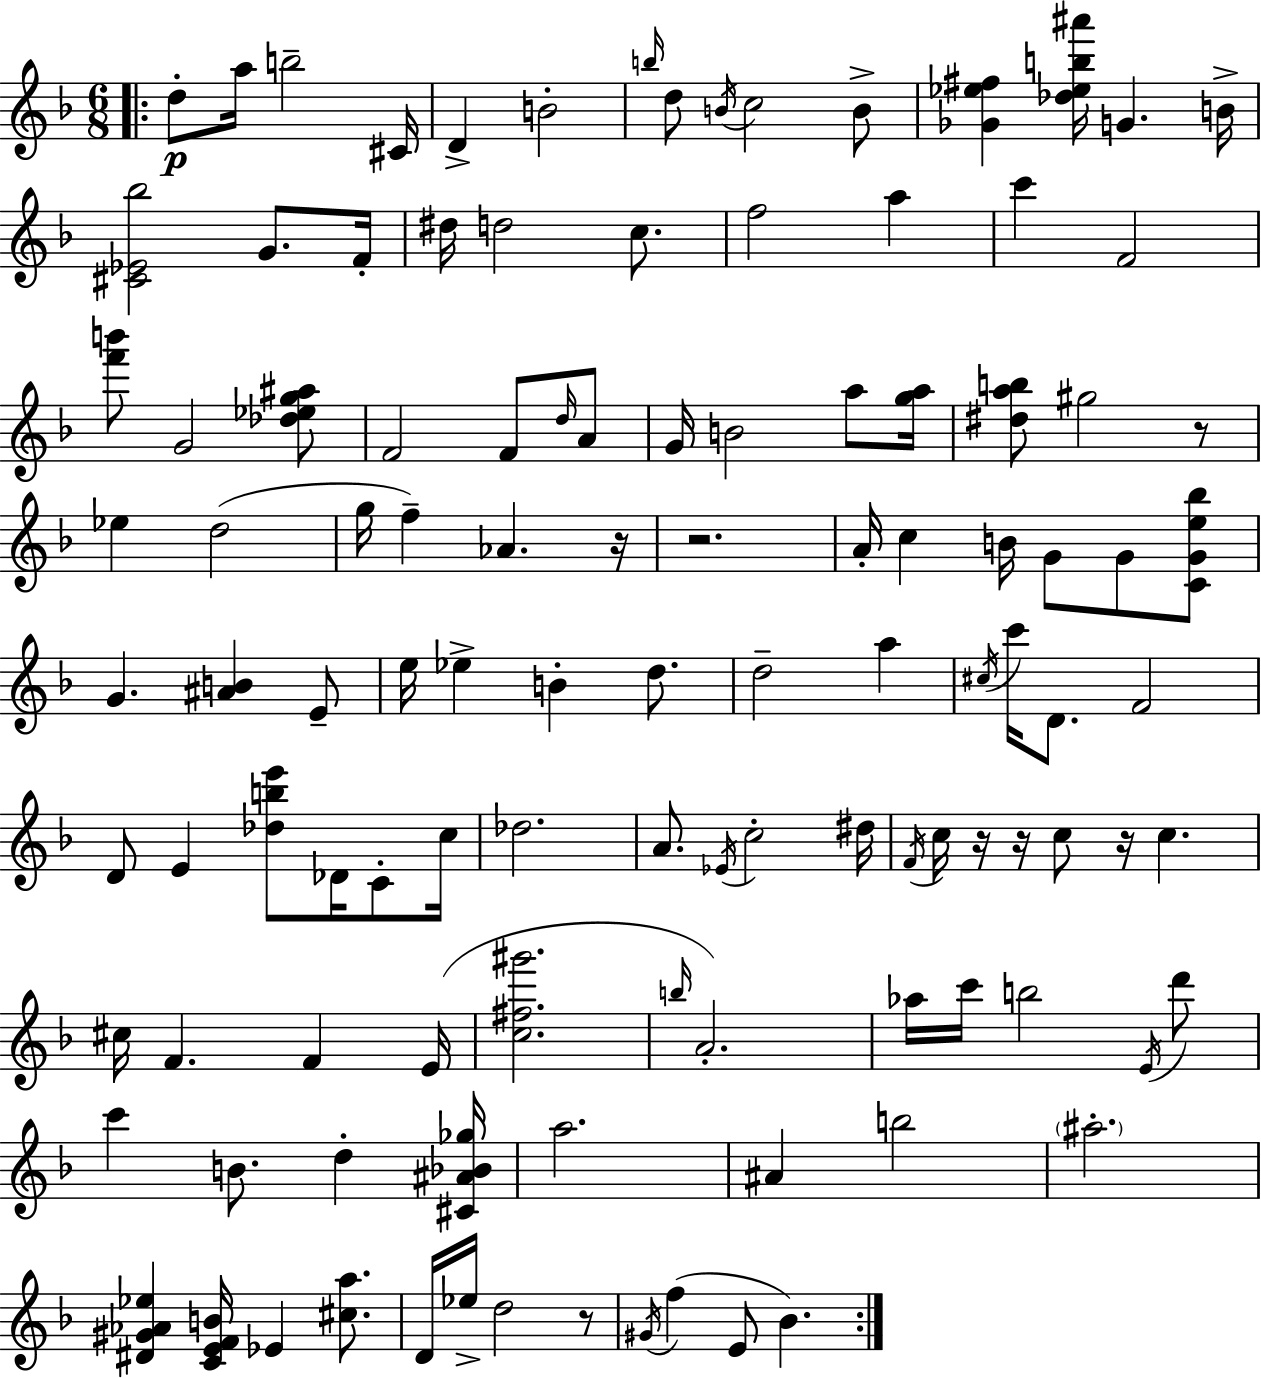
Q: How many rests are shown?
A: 7